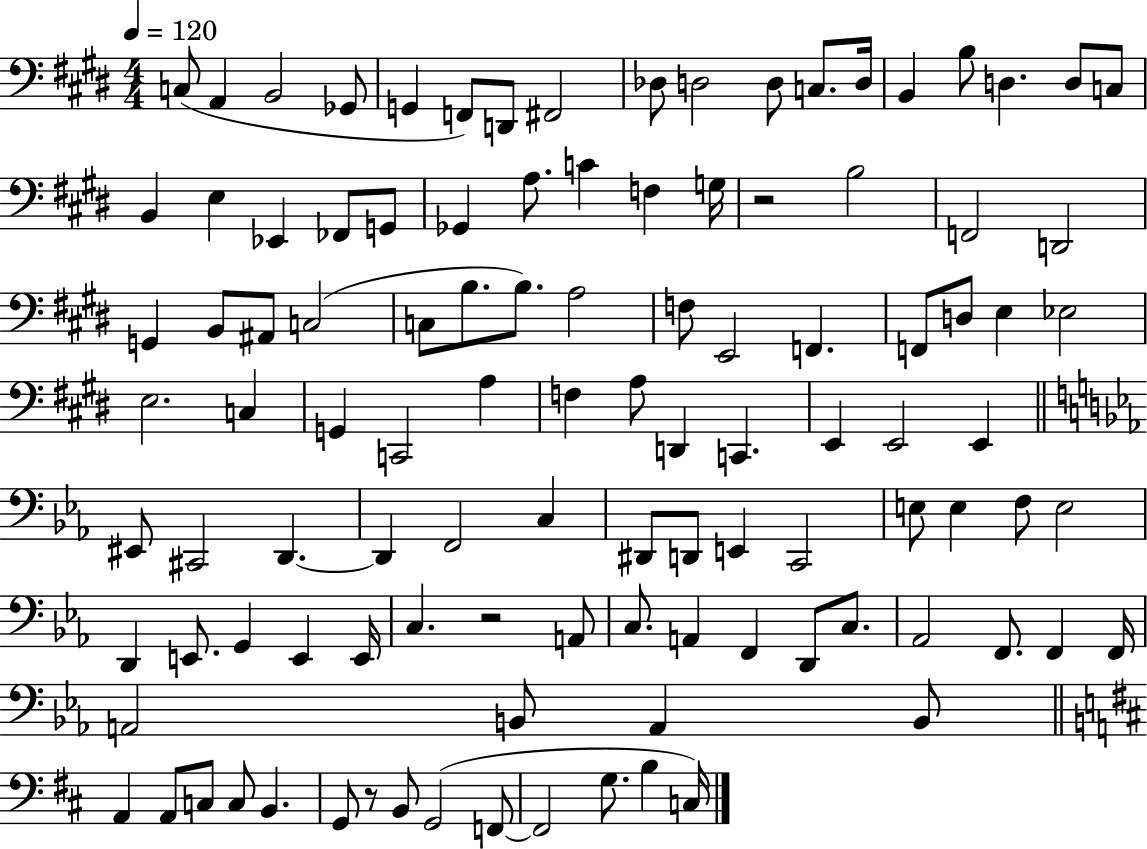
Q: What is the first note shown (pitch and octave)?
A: C3